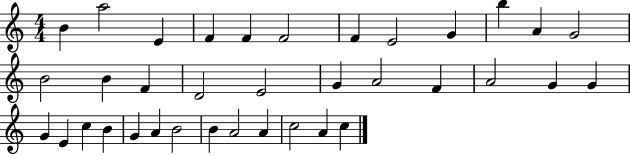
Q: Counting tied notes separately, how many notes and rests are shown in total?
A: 36